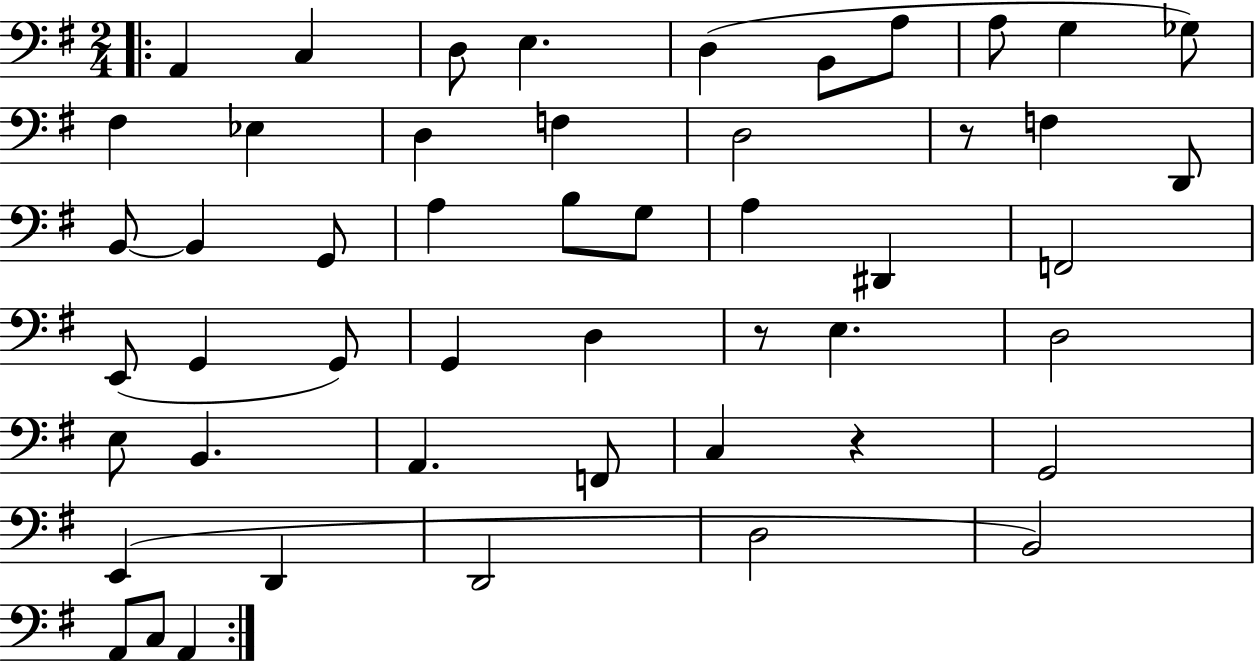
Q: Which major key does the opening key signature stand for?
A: G major